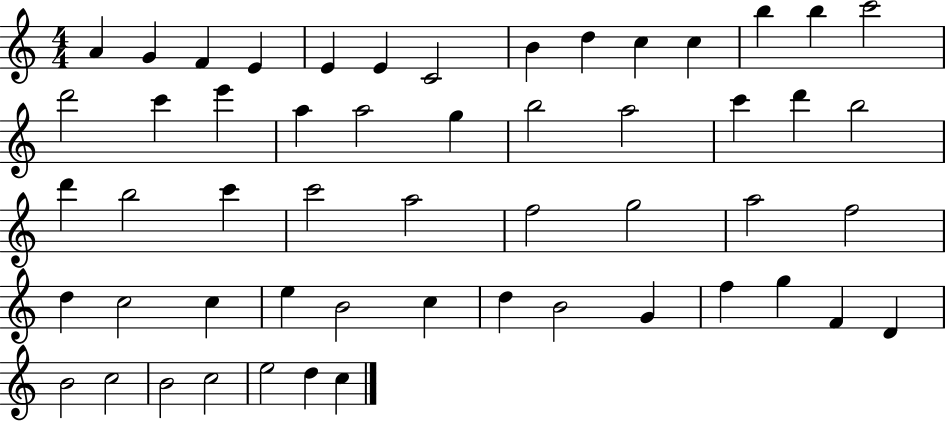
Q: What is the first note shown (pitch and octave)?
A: A4